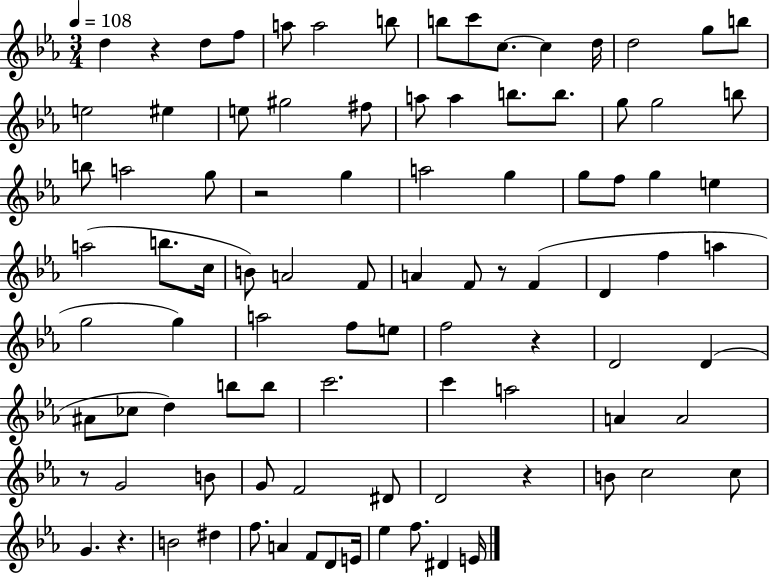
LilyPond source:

{
  \clef treble
  \numericTimeSignature
  \time 3/4
  \key ees \major
  \tempo 4 = 108
  d''4 r4 d''8 f''8 | a''8 a''2 b''8 | b''8 c'''8 c''8.~ c''4 d''16 | d''2 g''8 b''8 | \break e''2 eis''4 | e''8 gis''2 fis''8 | a''8 a''4 b''8. b''8. | g''8 g''2 b''8 | \break b''8 a''2 g''8 | r2 g''4 | a''2 g''4 | g''8 f''8 g''4 e''4 | \break a''2( b''8. c''16 | b'8) a'2 f'8 | a'4 f'8 r8 f'4( | d'4 f''4 a''4 | \break g''2 g''4) | a''2 f''8 e''8 | f''2 r4 | d'2 d'4( | \break ais'8 ces''8 d''4) b''8 b''8 | c'''2. | c'''4 a''2 | a'4 a'2 | \break r8 g'2 b'8 | g'8 f'2 dis'8 | d'2 r4 | b'8 c''2 c''8 | \break g'4. r4. | b'2 dis''4 | f''8. a'4 f'8 d'8 e'16 | ees''4 f''8. dis'4 e'16 | \break \bar "|."
}